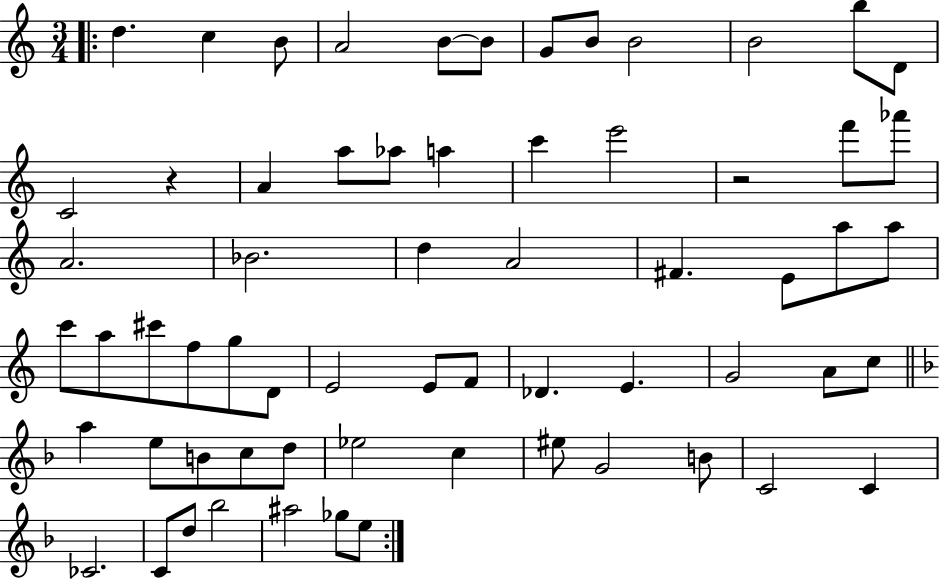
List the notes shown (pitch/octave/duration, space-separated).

D5/q. C5/q B4/e A4/h B4/e B4/e G4/e B4/e B4/h B4/h B5/e D4/e C4/h R/q A4/q A5/e Ab5/e A5/q C6/q E6/h R/h F6/e Ab6/e A4/h. Bb4/h. D5/q A4/h F#4/q. E4/e A5/e A5/e C6/e A5/e C#6/e F5/e G5/e D4/e E4/h E4/e F4/e Db4/q. E4/q. G4/h A4/e C5/e A5/q E5/e B4/e C5/e D5/e Eb5/h C5/q E#5/e G4/h B4/e C4/h C4/q Cb4/h. C4/e D5/e Bb5/h A#5/h Gb5/e E5/e